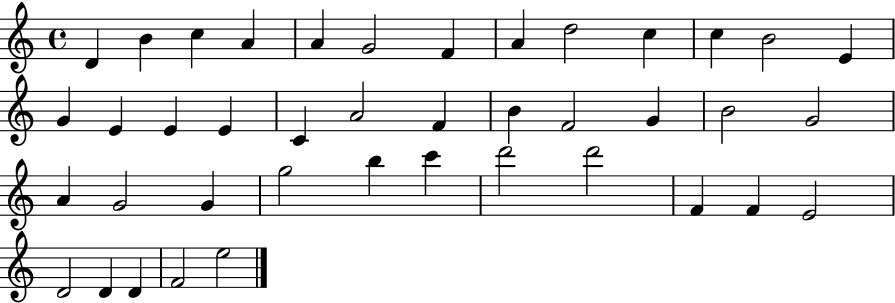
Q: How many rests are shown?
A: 0